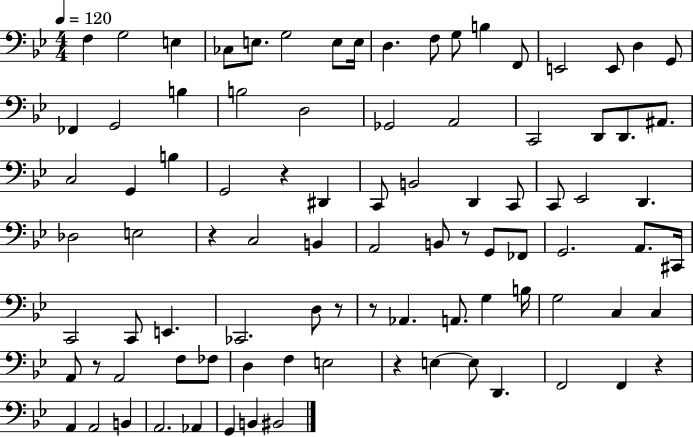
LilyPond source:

{
  \clef bass
  \numericTimeSignature
  \time 4/4
  \key bes \major
  \tempo 4 = 120
  f4 g2 e4 | ces8 e8. g2 e8 e16 | d4. f8 g8 b4 f,8 | e,2 e,8 d4 g,8 | \break fes,4 g,2 b4 | b2 d2 | ges,2 a,2 | c,2 d,8 d,8. ais,8. | \break c2 g,4 b4 | g,2 r4 dis,4 | c,8 b,2 d,4 c,8 | c,8 ees,2 d,4. | \break des2 e2 | r4 c2 b,4 | a,2 b,8 r8 g,8 fes,8 | g,2. a,8. cis,16 | \break c,2 c,8 e,4. | ces,2. d8 r8 | r8 aes,4. a,8. g4 b16 | g2 c4 c4 | \break a,8 r8 a,2 f8 fes8 | d4 f4 e2 | r4 e4~ e8 d,4. | f,2 f,4 r4 | \break a,4 a,2 b,4 | a,2. aes,4 | g,4 b,4 bis,2 | \bar "|."
}